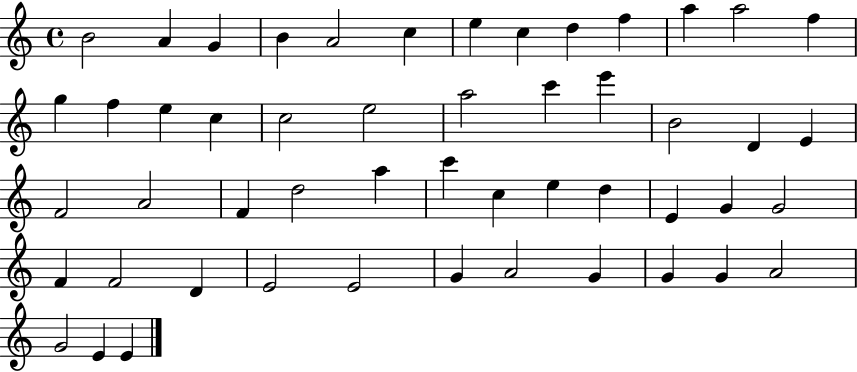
{
  \clef treble
  \time 4/4
  \defaultTimeSignature
  \key c \major
  b'2 a'4 g'4 | b'4 a'2 c''4 | e''4 c''4 d''4 f''4 | a''4 a''2 f''4 | \break g''4 f''4 e''4 c''4 | c''2 e''2 | a''2 c'''4 e'''4 | b'2 d'4 e'4 | \break f'2 a'2 | f'4 d''2 a''4 | c'''4 c''4 e''4 d''4 | e'4 g'4 g'2 | \break f'4 f'2 d'4 | e'2 e'2 | g'4 a'2 g'4 | g'4 g'4 a'2 | \break g'2 e'4 e'4 | \bar "|."
}